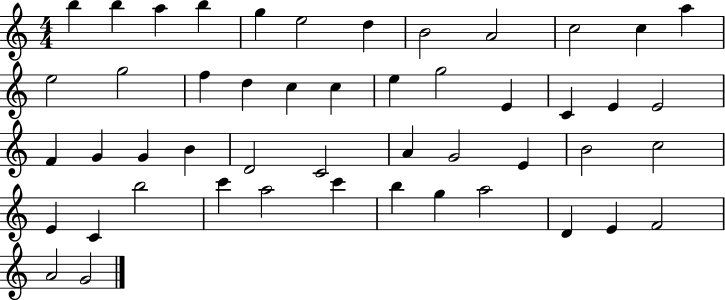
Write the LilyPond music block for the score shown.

{
  \clef treble
  \numericTimeSignature
  \time 4/4
  \key c \major
  b''4 b''4 a''4 b''4 | g''4 e''2 d''4 | b'2 a'2 | c''2 c''4 a''4 | \break e''2 g''2 | f''4 d''4 c''4 c''4 | e''4 g''2 e'4 | c'4 e'4 e'2 | \break f'4 g'4 g'4 b'4 | d'2 c'2 | a'4 g'2 e'4 | b'2 c''2 | \break e'4 c'4 b''2 | c'''4 a''2 c'''4 | b''4 g''4 a''2 | d'4 e'4 f'2 | \break a'2 g'2 | \bar "|."
}